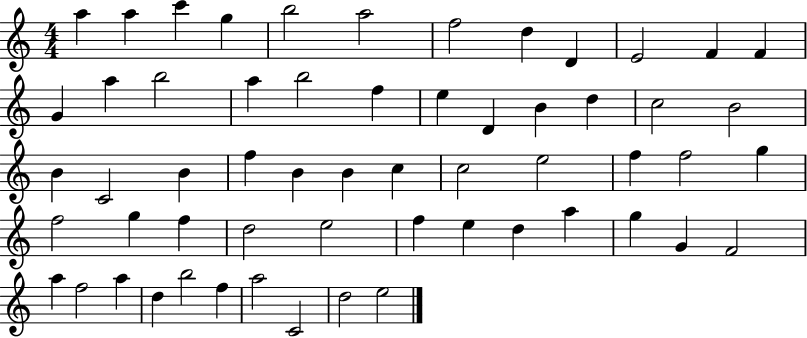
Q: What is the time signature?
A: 4/4